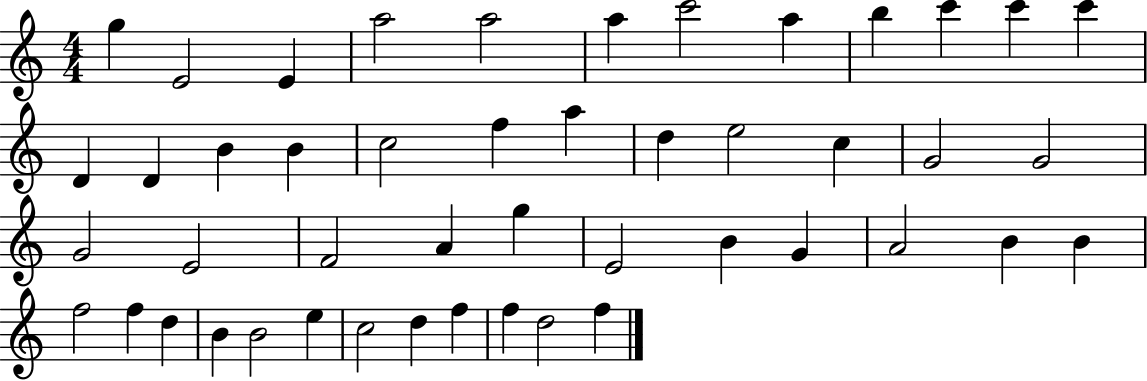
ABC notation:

X:1
T:
M:4/4
L:1/8
K:C
g2 E4 E2 | a4 a4 | a2 c'4 a2 | b2 c'2 c'2 c'2 |
D2 D2 B2 B2 | c4 f2 a2 | d2 e4 c2 | G4 G4 |
G4 E4 | F4 A2 g2 | E4 B2 G2 | A4 B2 B2 |
f4 f2 d2 | B2 B4 e2 | c4 d2 f2 | f2 d4 f2 |]